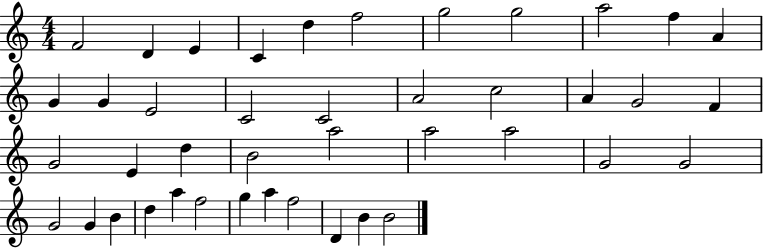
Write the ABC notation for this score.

X:1
T:
M:4/4
L:1/8
K:C
F4 D2 E2 | C2 d2 f4 | g4 g4 | a4 f2 A2 |
G2 G2 E4 | C4 C4 | A4 c4 | A2 G4 F2 |
G4 E2 d2 | B4 a4 | a4 a4 | G4 G4 |
G4 G2 B2 | d2 a2 f4 | g2 a2 f4 | D2 B2 B4 |]